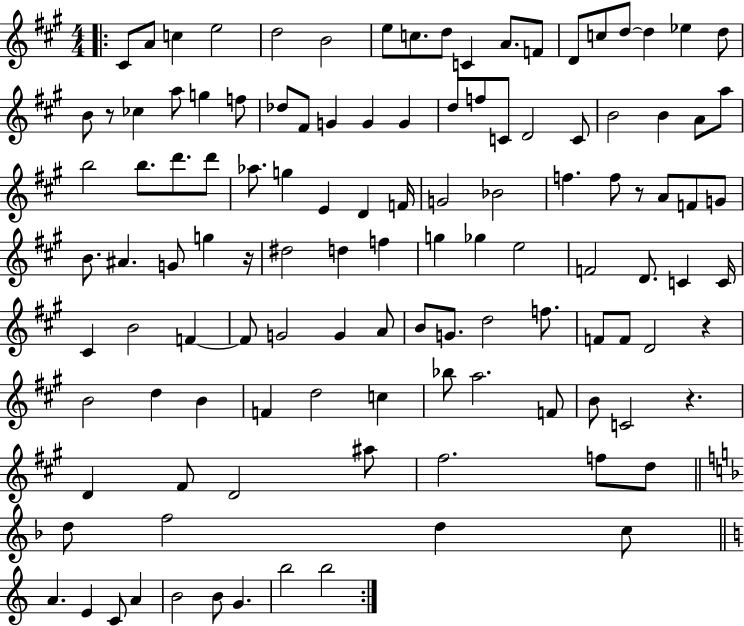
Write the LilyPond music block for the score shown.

{
  \clef treble
  \numericTimeSignature
  \time 4/4
  \key a \major
  \repeat volta 2 { \bar ".|:" cis'8 a'8 c''4 e''2 | d''2 b'2 | e''8 c''8. d''8 c'4 a'8. f'8 | d'8 c''8 d''8~ d''4 ees''4 d''8 | \break b'8 r8 ces''4 a''8 g''4 f''8 | des''8 fis'8 g'4 g'4 g'4 | d''8 f''8 c'8 d'2 c'8 | b'2 b'4 a'8 a''8 | \break b''2 b''8. d'''8. d'''8 | aes''8. g''4 e'4 d'4 f'16 | g'2 bes'2 | f''4. f''8 r8 a'8 f'8 g'8 | \break b'8. ais'4. g'8 g''4 r16 | dis''2 d''4 f''4 | g''4 ges''4 e''2 | f'2 d'8. c'4 c'16 | \break cis'4 b'2 f'4~ | f'8 g'2 g'4 a'8 | b'8 g'8. d''2 f''8. | f'8 f'8 d'2 r4 | \break b'2 d''4 b'4 | f'4 d''2 c''4 | bes''8 a''2. f'8 | b'8 c'2 r4. | \break d'4 fis'8 d'2 ais''8 | fis''2. f''8 d''8 | \bar "||" \break \key d \minor d''8 f''2 d''4 c''8 | \bar "||" \break \key c \major a'4. e'4 c'8 a'4 | b'2 b'8 g'4. | b''2 b''2 | }
}